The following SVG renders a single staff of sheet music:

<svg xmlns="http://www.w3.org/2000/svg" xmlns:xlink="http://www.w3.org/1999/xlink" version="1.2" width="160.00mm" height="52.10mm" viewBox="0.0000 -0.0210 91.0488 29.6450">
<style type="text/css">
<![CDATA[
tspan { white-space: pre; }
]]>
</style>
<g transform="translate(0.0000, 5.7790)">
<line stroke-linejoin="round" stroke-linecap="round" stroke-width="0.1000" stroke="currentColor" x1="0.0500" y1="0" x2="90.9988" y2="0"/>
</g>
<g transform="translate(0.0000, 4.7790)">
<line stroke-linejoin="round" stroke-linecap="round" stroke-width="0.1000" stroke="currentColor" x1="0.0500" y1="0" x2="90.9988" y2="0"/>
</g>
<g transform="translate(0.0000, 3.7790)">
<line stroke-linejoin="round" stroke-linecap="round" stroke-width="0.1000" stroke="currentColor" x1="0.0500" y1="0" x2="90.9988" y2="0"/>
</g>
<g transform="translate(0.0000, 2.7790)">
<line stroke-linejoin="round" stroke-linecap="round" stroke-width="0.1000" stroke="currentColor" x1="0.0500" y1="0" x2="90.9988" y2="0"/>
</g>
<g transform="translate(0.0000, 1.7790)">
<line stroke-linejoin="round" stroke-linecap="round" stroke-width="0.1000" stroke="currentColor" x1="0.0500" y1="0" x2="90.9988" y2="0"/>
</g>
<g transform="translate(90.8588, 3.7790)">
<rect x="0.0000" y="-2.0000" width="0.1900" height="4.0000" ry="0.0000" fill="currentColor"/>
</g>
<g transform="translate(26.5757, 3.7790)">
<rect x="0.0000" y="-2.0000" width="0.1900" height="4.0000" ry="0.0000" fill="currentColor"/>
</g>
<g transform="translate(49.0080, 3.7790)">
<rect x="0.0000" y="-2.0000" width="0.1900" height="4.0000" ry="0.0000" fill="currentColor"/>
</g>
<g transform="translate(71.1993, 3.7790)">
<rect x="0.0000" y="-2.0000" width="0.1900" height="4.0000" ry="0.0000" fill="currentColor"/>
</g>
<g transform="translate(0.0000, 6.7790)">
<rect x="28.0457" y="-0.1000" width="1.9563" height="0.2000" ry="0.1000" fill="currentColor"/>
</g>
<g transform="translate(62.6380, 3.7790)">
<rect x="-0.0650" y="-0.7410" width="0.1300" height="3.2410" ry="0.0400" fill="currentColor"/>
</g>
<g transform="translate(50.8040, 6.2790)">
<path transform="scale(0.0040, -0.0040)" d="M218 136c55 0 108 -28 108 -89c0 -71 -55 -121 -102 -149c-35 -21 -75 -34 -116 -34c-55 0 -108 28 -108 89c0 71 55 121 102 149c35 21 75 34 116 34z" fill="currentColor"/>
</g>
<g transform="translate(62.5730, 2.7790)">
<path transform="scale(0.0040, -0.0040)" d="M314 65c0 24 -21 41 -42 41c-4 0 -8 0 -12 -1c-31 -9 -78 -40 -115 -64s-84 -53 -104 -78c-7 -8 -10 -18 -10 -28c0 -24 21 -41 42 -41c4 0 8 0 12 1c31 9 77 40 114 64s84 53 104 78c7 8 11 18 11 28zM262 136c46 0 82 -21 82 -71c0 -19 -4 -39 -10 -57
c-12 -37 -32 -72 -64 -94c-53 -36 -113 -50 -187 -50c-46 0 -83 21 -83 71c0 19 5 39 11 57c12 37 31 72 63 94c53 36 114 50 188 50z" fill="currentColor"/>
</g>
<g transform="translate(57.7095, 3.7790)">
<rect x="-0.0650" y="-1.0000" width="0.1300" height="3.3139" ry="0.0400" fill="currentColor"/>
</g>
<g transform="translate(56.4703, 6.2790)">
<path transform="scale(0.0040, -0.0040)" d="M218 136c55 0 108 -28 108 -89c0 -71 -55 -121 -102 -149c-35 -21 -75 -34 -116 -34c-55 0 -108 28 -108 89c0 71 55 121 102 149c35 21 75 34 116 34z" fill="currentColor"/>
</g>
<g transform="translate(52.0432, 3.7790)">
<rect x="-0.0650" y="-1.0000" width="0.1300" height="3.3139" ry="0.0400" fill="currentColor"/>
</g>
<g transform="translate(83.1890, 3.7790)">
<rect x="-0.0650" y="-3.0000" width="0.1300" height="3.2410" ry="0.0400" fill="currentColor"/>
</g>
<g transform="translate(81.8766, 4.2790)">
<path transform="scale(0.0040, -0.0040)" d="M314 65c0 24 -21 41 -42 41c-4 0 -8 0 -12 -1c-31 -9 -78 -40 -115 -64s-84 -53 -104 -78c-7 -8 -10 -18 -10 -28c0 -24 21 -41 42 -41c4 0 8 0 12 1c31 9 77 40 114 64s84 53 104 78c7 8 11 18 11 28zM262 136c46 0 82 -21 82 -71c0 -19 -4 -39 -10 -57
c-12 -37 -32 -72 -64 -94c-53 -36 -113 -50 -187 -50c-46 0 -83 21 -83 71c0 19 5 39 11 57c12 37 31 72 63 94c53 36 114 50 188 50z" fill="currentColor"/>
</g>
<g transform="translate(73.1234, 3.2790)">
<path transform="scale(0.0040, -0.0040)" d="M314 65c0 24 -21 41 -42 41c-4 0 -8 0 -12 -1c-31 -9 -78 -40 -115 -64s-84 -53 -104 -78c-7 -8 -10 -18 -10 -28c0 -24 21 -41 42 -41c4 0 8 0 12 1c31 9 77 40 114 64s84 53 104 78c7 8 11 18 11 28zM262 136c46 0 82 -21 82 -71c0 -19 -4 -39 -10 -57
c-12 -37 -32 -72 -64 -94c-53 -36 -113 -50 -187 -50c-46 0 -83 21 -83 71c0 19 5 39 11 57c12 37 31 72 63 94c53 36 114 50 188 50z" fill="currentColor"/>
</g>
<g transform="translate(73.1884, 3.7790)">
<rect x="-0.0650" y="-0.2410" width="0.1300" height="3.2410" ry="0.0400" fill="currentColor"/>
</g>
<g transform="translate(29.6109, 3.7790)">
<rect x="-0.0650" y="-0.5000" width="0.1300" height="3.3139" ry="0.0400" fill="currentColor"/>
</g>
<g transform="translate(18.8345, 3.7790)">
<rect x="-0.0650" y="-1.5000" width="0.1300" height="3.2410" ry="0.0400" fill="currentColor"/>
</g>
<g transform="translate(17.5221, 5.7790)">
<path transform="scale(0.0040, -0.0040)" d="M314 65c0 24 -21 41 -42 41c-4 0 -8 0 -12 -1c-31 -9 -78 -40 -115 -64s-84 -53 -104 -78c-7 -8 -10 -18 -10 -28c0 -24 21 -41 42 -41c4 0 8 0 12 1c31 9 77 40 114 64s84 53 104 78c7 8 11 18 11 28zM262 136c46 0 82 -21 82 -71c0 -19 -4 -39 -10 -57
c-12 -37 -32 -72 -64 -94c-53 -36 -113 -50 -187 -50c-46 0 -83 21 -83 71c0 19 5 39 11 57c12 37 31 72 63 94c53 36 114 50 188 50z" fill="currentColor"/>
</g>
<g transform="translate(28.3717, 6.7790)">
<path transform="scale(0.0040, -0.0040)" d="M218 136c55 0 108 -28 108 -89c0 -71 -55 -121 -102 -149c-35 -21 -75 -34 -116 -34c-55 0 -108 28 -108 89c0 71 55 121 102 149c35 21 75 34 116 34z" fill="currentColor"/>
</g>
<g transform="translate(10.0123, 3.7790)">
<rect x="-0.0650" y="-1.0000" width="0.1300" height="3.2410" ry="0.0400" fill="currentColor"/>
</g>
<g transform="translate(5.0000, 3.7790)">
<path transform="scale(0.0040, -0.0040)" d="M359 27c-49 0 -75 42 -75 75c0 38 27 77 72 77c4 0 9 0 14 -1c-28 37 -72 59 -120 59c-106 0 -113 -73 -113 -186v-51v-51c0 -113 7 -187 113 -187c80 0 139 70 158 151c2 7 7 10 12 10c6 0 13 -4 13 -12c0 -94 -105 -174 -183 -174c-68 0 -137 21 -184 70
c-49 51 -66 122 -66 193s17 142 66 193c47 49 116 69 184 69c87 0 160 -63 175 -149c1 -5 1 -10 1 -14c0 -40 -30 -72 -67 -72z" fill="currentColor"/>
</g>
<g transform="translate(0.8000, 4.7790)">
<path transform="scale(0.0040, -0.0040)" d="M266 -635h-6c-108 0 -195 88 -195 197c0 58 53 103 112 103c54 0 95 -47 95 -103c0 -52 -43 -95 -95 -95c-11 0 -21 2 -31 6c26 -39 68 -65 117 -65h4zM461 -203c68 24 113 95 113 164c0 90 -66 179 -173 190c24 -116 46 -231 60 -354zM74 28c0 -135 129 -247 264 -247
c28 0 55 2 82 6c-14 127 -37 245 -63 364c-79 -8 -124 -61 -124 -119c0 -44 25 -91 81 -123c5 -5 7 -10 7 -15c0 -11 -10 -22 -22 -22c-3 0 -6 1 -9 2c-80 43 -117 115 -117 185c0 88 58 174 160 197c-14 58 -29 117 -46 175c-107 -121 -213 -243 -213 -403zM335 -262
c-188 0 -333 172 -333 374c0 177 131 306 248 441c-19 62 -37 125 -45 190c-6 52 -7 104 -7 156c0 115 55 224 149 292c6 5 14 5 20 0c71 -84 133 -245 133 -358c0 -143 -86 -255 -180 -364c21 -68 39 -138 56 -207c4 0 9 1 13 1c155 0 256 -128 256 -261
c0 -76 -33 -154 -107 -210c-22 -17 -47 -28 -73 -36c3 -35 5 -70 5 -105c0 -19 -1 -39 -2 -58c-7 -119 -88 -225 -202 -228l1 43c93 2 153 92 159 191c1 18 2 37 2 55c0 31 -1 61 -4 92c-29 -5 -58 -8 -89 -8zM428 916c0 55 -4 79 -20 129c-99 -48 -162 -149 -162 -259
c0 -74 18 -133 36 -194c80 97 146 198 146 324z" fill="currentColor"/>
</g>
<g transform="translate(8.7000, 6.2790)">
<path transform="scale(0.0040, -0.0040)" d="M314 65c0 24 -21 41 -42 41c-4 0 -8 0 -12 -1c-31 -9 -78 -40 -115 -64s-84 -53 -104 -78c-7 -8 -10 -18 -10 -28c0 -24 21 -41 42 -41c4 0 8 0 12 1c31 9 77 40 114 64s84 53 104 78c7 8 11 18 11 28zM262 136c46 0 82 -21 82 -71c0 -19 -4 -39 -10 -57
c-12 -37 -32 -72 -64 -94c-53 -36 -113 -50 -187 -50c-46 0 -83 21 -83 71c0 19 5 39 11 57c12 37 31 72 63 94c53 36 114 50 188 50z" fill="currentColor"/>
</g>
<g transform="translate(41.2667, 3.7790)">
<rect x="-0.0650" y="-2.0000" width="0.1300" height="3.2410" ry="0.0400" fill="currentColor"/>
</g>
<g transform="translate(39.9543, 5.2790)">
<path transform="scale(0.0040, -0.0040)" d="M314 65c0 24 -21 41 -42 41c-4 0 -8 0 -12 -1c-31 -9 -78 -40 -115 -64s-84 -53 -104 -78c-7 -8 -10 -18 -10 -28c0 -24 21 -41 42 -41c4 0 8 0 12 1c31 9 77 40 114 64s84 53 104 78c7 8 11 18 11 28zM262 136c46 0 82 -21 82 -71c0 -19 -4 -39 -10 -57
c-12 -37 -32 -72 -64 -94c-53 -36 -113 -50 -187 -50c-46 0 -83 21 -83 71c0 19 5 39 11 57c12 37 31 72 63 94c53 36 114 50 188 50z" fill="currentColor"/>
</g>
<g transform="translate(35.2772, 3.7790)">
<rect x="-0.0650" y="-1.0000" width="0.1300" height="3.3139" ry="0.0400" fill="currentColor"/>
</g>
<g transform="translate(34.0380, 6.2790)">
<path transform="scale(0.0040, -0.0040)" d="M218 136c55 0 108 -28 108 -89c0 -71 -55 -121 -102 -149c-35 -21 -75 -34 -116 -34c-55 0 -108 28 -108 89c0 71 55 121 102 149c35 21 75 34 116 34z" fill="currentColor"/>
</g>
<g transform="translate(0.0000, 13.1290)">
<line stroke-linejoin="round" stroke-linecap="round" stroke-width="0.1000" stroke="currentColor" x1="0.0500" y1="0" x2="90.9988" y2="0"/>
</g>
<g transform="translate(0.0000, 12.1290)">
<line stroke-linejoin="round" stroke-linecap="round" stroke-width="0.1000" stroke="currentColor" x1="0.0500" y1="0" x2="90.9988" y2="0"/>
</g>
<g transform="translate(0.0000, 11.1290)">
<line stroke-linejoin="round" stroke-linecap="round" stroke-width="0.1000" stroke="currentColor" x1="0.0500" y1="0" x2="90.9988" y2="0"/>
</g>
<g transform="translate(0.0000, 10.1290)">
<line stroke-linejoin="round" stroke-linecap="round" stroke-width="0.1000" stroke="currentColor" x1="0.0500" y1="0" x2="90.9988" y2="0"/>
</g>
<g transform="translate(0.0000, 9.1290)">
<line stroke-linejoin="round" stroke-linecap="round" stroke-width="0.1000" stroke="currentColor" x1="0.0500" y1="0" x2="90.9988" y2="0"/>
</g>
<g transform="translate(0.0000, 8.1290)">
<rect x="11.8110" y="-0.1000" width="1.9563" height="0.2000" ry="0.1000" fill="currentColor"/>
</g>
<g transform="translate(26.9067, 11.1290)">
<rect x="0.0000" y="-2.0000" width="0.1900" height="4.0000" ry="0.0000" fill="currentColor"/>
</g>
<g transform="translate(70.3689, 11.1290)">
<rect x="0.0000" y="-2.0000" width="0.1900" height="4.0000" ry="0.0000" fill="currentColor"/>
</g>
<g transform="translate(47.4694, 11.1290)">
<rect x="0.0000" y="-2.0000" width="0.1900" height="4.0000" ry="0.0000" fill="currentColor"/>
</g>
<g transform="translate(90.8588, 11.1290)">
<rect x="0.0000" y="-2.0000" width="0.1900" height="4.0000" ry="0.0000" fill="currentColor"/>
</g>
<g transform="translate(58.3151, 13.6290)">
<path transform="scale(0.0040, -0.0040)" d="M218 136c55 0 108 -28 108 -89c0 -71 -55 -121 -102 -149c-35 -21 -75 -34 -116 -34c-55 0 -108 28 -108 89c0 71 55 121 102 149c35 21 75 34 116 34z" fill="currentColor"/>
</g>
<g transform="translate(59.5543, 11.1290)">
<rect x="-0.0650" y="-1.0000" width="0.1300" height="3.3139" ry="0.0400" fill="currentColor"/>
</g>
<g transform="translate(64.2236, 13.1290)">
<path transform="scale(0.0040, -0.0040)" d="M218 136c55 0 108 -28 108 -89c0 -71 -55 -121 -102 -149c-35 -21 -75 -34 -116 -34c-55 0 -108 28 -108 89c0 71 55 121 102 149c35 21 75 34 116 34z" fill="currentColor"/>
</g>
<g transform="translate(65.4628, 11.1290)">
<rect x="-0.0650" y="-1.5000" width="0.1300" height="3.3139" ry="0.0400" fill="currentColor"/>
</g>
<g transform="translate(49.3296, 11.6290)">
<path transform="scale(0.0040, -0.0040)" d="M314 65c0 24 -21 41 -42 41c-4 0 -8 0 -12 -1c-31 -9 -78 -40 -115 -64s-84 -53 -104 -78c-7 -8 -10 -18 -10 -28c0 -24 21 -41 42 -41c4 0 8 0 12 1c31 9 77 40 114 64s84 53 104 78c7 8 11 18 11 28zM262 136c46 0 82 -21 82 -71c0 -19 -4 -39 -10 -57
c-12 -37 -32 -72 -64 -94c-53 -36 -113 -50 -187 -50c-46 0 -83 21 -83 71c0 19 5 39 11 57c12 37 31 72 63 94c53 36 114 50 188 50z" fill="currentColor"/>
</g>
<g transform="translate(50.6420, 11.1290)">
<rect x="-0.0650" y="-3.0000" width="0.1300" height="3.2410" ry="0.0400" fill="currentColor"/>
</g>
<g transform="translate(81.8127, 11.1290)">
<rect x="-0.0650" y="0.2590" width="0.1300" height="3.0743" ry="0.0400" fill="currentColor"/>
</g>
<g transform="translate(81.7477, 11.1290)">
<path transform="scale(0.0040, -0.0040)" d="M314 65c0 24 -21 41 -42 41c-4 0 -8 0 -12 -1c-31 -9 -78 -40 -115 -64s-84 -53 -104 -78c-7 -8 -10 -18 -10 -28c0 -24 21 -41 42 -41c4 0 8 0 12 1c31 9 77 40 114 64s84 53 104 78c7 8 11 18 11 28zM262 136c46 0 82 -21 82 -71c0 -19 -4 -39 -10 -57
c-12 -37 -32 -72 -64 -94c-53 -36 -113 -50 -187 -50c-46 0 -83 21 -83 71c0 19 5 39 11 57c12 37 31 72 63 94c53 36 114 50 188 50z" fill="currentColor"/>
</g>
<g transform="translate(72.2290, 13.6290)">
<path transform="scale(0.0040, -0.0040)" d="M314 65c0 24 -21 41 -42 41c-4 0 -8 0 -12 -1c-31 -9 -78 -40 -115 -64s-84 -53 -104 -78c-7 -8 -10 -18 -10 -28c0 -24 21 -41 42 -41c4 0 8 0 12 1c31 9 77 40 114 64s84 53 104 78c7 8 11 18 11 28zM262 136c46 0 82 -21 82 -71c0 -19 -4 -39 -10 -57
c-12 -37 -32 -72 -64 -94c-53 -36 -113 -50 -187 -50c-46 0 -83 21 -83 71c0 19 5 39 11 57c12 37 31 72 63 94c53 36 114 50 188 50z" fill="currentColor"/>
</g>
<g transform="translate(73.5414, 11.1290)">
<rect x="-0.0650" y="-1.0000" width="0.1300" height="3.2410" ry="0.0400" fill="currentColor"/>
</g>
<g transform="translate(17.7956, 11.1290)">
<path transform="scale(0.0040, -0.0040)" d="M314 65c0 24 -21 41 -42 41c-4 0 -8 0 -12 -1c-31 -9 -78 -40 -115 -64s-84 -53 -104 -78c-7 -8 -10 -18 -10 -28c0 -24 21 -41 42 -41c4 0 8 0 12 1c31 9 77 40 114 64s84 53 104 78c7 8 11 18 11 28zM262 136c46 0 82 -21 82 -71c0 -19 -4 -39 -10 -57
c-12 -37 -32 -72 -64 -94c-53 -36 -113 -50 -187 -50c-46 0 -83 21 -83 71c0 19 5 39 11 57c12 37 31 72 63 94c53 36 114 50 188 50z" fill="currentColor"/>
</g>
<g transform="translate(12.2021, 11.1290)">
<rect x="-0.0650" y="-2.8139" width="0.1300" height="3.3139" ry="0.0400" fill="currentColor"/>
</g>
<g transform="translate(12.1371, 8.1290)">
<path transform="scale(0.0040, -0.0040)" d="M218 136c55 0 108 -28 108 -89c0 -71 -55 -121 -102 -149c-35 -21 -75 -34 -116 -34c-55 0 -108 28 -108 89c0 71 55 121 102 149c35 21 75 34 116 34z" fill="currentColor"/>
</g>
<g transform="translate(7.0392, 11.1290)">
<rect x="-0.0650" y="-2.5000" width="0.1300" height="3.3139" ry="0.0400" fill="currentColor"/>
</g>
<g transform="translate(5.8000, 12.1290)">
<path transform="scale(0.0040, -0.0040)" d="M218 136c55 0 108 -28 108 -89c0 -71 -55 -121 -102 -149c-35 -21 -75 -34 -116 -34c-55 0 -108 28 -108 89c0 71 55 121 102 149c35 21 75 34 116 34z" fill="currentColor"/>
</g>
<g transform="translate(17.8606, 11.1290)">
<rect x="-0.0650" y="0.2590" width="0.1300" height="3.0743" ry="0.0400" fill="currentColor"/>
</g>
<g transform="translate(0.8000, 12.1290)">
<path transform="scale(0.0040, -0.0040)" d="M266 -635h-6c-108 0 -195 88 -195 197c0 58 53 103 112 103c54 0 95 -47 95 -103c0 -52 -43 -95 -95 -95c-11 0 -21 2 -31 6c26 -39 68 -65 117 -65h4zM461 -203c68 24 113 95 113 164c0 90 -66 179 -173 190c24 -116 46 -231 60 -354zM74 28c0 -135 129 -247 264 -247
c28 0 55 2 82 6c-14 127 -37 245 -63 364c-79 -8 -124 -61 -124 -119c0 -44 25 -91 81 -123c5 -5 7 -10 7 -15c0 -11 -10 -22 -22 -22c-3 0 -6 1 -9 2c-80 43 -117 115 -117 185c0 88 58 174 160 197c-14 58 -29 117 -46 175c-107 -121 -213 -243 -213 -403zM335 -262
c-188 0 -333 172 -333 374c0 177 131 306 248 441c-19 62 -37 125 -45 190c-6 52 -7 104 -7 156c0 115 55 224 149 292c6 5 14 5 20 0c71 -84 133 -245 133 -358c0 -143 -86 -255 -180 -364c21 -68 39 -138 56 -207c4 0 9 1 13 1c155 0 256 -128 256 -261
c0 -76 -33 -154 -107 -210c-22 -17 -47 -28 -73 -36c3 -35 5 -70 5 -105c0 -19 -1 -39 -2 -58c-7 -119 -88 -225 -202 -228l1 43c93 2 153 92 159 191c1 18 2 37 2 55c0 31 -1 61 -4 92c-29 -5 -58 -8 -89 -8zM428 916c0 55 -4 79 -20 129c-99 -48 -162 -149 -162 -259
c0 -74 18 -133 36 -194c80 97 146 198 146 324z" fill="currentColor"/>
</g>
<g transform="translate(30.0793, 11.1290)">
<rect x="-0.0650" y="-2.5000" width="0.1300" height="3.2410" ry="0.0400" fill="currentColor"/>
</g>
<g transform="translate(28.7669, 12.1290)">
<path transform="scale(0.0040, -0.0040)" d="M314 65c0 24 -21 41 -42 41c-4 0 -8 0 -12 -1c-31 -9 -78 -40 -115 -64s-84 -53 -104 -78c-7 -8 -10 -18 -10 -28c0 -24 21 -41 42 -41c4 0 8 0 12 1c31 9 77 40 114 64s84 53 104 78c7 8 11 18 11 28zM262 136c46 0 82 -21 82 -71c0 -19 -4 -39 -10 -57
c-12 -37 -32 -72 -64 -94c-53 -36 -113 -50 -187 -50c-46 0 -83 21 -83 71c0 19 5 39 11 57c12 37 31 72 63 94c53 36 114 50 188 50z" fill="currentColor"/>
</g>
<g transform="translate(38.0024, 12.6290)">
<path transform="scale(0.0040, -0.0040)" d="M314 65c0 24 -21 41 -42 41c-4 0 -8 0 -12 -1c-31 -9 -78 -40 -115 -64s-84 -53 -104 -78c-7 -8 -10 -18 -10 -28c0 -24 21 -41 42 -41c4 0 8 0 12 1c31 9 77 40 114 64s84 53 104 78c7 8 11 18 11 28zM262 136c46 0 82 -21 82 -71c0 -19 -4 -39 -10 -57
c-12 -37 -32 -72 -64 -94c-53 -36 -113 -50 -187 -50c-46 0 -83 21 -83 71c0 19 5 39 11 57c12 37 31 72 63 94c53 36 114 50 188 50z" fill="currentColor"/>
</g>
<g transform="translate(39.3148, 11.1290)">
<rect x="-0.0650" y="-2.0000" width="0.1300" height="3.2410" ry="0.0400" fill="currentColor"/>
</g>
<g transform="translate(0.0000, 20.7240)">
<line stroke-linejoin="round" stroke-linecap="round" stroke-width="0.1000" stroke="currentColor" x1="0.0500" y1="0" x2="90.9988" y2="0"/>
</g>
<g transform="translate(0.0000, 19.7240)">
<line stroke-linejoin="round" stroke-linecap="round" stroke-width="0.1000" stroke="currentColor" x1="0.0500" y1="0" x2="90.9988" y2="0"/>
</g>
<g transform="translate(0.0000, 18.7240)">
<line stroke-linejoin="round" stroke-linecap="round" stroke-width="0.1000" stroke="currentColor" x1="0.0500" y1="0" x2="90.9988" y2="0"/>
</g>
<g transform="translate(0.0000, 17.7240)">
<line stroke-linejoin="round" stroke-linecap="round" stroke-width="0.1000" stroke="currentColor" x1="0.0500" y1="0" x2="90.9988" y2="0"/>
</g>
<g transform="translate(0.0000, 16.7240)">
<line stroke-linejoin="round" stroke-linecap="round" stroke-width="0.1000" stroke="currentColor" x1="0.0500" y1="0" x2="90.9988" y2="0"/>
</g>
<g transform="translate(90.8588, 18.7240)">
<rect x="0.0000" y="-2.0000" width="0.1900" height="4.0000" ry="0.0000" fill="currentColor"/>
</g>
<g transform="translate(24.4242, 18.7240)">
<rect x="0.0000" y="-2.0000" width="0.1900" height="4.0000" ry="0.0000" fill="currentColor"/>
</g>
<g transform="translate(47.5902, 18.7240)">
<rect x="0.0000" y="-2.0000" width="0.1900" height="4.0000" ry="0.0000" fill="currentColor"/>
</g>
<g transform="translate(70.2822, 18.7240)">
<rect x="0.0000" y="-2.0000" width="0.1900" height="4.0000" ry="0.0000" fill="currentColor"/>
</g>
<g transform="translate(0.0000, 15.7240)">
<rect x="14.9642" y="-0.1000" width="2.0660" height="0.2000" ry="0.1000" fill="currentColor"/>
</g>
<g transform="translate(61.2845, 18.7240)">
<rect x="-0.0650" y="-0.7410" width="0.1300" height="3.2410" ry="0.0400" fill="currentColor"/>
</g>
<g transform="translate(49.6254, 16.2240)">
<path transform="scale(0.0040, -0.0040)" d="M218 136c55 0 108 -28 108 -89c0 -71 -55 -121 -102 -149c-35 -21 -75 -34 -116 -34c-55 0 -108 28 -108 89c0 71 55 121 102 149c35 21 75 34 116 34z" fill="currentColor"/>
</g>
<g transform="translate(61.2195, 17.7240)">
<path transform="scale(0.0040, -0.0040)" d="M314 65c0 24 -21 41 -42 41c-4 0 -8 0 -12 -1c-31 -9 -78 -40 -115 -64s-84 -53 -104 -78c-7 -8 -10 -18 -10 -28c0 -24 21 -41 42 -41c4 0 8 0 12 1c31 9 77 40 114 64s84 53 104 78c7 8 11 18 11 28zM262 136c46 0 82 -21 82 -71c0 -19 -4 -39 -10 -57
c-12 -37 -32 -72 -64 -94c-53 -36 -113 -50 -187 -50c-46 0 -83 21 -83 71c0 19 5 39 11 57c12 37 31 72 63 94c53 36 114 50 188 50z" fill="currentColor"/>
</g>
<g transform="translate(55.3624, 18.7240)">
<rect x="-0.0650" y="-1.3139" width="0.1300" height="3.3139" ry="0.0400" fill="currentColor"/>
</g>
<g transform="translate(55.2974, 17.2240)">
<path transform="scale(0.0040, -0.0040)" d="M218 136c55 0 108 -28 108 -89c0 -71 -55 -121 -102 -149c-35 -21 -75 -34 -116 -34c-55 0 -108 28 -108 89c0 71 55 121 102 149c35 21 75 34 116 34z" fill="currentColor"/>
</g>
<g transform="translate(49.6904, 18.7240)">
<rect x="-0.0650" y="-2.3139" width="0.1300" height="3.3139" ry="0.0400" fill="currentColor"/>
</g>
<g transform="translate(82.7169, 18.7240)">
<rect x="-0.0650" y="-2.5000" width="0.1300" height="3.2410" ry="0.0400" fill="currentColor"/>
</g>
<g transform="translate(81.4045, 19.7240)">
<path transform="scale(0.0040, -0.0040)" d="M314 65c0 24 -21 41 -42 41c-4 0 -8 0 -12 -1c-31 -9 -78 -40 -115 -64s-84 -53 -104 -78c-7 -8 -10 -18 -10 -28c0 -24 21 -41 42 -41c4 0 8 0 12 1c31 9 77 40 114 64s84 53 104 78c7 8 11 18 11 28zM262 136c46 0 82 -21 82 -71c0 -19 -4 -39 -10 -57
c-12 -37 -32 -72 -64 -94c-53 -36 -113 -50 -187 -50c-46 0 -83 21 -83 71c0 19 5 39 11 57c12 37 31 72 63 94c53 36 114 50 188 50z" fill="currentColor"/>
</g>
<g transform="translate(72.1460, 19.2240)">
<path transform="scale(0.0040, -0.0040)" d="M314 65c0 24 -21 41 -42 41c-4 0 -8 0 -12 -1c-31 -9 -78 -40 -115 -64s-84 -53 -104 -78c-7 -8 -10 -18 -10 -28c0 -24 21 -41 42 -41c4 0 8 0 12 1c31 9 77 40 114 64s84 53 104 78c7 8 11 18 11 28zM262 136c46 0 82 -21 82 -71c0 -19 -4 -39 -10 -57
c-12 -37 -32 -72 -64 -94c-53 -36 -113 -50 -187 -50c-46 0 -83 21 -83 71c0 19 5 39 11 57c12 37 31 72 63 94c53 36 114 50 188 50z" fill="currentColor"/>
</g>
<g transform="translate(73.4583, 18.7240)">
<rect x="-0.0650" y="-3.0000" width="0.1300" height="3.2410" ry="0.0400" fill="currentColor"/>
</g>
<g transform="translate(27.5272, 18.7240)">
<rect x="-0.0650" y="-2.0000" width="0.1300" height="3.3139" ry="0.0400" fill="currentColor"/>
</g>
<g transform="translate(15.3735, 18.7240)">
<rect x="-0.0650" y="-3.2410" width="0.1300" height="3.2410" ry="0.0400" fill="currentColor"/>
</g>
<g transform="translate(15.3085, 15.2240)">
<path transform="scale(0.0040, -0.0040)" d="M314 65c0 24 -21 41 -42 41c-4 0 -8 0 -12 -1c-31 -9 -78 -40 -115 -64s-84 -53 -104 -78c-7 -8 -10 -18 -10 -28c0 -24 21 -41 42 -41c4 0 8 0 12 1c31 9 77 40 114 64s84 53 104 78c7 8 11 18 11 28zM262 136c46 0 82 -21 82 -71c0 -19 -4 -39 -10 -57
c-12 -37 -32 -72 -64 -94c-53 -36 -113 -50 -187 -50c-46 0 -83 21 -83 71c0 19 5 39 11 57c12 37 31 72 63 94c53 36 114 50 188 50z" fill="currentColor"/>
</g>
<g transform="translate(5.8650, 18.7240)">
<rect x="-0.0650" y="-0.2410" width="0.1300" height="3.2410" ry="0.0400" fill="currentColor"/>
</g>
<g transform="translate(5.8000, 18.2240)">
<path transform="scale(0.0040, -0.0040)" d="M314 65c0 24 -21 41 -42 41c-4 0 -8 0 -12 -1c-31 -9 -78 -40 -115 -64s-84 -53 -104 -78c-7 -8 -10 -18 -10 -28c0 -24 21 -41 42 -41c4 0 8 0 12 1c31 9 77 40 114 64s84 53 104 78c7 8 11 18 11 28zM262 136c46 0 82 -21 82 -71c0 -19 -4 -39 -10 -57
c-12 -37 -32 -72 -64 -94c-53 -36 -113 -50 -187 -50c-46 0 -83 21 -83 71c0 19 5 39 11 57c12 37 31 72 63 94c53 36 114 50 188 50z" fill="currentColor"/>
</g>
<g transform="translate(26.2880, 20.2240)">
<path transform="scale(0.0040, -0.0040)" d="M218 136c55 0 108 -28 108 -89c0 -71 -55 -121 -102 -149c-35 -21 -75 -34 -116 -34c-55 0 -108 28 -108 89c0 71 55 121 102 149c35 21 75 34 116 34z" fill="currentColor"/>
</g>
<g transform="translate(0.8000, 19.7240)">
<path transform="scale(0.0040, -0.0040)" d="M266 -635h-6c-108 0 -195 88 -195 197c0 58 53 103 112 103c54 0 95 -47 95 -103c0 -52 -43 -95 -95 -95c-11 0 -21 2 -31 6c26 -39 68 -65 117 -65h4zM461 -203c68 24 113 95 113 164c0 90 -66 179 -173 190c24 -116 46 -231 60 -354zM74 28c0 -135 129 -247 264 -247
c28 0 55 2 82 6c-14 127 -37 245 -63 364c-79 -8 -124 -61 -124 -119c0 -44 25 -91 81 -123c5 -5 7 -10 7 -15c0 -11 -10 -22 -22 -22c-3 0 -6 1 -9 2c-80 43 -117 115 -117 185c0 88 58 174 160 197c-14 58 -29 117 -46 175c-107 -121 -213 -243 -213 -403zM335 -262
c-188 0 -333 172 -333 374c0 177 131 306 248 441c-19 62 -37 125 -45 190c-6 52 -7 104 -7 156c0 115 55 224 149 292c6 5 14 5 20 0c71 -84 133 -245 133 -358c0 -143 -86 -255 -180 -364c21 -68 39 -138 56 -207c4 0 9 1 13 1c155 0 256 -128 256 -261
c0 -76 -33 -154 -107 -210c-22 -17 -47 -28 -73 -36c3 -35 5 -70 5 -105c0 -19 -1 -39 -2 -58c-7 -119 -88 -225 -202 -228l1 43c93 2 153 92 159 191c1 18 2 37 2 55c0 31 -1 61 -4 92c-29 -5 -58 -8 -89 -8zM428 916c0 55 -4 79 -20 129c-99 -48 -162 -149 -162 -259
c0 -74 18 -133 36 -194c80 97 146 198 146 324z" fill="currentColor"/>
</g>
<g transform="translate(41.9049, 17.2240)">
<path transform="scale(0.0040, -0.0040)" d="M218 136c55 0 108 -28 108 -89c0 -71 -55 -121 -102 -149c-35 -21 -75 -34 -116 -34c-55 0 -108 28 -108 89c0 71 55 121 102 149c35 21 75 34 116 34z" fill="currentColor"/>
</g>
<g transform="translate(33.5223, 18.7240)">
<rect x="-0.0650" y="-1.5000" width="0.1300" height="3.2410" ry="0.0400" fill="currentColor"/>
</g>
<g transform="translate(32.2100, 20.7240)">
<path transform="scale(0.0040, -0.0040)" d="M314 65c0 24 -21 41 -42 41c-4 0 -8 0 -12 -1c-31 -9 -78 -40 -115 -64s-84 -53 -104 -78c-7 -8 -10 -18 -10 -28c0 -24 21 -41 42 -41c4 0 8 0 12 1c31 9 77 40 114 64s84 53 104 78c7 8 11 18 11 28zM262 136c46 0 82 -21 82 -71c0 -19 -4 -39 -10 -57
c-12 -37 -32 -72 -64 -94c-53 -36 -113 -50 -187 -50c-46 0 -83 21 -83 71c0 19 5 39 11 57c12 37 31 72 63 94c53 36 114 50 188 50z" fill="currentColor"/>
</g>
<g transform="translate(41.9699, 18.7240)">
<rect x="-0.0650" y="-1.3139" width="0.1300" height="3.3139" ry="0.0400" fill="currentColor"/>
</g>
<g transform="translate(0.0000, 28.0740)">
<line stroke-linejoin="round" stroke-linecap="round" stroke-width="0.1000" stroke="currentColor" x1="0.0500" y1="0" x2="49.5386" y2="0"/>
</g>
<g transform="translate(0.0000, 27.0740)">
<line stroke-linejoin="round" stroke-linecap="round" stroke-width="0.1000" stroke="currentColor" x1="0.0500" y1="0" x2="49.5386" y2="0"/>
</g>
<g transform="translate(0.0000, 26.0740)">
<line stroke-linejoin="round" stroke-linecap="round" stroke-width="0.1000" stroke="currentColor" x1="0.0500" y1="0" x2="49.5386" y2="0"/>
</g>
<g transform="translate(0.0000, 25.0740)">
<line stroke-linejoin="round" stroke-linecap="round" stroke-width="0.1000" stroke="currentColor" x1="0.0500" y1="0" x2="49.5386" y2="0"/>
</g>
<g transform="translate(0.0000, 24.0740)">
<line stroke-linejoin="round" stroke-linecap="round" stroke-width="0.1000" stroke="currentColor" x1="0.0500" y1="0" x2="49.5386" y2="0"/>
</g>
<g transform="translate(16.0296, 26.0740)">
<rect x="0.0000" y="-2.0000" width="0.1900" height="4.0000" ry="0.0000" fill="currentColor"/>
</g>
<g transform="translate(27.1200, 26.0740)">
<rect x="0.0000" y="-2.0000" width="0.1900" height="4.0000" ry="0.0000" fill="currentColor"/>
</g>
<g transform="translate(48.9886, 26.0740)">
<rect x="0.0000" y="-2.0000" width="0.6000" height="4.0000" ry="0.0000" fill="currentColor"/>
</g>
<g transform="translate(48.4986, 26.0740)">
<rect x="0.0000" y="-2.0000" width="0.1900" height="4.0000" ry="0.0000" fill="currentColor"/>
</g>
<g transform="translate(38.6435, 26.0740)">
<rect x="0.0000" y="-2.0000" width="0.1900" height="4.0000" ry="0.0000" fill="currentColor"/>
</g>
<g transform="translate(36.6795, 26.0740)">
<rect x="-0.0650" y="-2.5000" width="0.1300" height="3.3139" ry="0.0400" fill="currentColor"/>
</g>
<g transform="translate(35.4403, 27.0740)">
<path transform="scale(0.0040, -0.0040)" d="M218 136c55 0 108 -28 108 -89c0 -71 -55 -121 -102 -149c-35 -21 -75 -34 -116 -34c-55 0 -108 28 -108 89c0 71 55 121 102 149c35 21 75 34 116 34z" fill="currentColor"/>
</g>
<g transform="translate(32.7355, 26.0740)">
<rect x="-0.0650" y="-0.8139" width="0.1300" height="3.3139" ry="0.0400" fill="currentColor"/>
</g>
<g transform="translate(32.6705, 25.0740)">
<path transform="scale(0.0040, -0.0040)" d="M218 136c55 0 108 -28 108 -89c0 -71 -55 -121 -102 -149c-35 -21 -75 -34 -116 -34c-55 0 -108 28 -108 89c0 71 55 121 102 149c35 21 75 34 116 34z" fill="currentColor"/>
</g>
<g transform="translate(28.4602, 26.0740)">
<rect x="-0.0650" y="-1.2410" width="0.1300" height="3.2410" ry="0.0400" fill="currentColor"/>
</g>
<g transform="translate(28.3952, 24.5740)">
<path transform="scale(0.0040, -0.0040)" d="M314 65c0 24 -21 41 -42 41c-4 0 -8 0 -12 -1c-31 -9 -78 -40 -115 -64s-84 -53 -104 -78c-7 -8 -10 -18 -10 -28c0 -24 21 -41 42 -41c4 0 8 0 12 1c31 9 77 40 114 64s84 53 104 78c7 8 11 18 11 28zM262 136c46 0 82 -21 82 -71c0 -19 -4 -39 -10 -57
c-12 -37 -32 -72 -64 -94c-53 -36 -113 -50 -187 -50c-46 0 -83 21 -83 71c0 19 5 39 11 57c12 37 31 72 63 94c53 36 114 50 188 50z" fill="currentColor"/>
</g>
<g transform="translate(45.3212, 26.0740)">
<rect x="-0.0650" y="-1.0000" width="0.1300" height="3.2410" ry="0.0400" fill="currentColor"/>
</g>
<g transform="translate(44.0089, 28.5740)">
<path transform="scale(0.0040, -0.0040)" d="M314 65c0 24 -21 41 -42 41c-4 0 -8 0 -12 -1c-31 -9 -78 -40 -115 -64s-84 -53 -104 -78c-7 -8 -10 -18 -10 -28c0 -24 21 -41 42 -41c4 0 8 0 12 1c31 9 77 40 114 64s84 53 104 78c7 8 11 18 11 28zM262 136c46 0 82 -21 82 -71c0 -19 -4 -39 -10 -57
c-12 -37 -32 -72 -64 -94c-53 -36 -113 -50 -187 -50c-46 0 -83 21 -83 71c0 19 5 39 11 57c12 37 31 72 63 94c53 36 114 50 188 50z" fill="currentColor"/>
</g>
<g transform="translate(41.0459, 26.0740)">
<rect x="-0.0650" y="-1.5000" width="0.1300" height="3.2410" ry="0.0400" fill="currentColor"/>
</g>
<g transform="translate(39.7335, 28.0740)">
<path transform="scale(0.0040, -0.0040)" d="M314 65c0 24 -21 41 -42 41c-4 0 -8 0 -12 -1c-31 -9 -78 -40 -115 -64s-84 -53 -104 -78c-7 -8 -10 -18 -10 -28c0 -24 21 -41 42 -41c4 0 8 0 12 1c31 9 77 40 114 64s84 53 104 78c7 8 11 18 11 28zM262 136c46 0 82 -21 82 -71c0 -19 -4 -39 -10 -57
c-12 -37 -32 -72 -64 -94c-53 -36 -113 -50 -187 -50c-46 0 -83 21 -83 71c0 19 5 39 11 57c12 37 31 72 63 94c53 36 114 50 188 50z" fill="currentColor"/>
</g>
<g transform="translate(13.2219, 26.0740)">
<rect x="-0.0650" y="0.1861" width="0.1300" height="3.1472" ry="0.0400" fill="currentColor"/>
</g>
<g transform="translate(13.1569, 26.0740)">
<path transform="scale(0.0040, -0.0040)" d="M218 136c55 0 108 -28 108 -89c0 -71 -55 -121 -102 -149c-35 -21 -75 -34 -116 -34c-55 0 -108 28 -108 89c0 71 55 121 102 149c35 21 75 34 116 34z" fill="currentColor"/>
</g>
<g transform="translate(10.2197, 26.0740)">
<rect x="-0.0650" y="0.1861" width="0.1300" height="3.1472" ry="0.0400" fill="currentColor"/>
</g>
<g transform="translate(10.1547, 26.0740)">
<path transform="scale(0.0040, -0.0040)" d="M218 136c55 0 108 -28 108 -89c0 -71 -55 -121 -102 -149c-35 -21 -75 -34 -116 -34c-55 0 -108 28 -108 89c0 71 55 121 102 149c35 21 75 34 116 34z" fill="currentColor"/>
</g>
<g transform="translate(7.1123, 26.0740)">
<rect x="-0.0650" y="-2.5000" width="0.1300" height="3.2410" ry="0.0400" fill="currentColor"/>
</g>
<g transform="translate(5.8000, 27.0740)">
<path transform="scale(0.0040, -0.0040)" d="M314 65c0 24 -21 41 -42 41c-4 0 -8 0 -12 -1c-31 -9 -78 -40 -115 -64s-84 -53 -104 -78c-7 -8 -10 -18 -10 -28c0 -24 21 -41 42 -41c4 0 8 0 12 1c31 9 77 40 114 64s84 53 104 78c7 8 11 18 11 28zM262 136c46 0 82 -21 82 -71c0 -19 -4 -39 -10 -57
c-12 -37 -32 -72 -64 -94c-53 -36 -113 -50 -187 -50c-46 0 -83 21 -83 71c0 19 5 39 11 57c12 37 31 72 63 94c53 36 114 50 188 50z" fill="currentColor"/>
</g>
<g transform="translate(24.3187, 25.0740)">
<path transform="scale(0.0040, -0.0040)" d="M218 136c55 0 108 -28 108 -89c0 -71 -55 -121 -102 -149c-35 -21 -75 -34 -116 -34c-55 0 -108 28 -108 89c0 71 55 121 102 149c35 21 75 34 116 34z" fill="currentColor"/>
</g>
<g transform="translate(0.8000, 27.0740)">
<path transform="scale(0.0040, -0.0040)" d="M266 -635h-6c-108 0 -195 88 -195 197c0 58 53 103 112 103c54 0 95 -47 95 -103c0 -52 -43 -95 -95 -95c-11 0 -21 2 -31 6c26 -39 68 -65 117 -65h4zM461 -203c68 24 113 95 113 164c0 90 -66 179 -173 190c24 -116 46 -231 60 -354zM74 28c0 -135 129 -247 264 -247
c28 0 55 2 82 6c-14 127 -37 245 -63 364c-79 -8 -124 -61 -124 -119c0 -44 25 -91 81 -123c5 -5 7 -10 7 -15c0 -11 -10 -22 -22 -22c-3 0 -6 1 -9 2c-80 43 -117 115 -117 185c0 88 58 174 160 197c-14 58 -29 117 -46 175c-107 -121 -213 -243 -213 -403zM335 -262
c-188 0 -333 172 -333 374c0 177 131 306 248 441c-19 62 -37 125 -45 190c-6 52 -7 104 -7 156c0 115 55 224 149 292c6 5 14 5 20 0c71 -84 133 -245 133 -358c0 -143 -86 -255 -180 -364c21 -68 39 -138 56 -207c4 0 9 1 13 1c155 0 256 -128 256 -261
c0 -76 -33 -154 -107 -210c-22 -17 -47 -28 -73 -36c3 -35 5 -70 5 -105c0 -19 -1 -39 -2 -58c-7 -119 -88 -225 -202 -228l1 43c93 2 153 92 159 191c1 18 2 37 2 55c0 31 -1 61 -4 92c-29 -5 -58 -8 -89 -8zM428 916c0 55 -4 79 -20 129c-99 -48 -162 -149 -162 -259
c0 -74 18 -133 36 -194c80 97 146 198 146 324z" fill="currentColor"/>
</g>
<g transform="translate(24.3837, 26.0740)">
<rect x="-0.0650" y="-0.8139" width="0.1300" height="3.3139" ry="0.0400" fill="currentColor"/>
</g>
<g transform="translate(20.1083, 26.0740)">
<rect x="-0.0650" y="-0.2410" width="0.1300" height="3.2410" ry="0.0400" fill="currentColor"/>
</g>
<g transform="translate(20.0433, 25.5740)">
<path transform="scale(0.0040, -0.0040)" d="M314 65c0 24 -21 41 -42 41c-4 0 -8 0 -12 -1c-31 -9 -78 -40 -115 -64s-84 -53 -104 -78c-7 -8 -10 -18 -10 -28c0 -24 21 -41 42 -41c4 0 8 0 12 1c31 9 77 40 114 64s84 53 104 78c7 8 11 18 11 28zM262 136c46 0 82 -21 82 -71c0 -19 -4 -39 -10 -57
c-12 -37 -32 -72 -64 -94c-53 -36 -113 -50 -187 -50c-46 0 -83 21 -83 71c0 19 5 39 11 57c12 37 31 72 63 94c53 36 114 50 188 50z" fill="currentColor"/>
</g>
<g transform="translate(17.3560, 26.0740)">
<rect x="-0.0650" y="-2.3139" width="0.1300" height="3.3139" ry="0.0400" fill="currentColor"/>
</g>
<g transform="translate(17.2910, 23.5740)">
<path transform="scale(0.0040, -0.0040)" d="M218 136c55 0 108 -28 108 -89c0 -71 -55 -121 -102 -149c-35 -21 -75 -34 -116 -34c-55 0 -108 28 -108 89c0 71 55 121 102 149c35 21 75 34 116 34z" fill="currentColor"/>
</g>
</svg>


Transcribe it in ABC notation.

X:1
T:
M:C
L:1/8
K:C
D4 E4 | C2 D2 F4 | D2 D2 d4 | c4 A4 |
G2 a2 B4 | G4 F4 | A4 D2 E2 | D4 B4 |
c4 b4 | F2 E4 e2 | g2 e2 d4 | A4 G4 |
G4 B2 B2 | g2 c4 d2 | e4 d2 G2 | E4 D4 |]